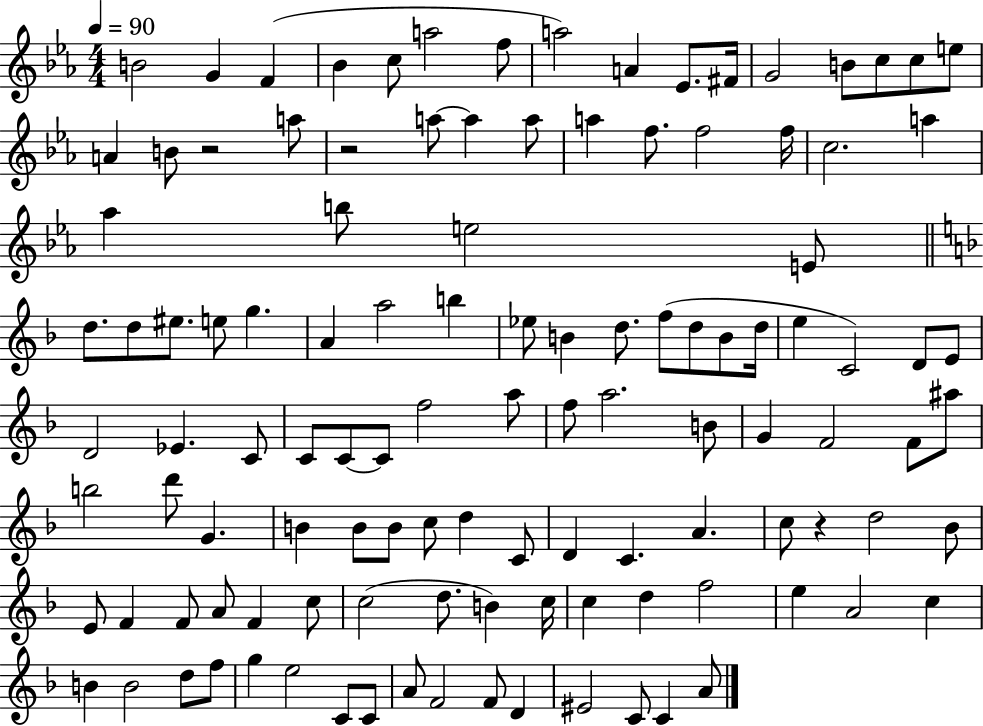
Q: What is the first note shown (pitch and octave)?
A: B4